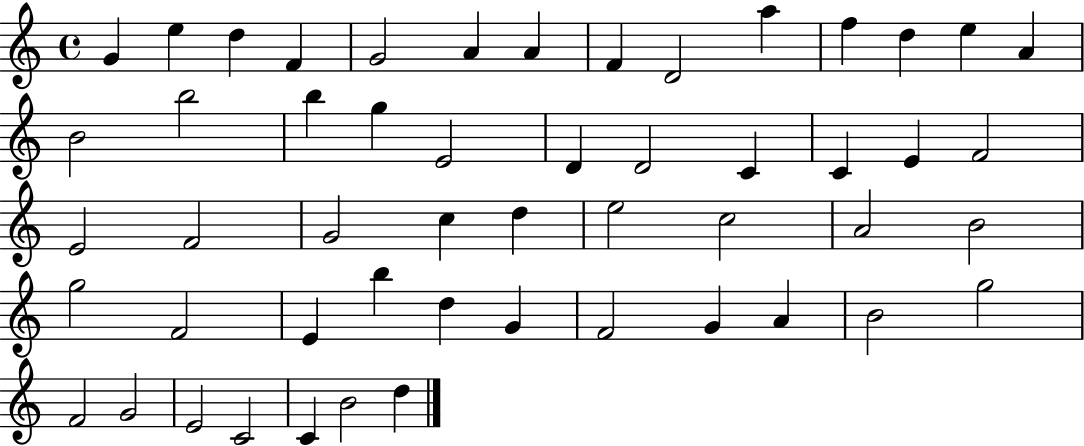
X:1
T:
M:C
L:1/8
K:C
G2 e2 d2 F2 | G4 A2 A2 | F2 D4 a2 | f2 d2 e2 A2 |
B4 b4 | b2 g2 E4 | D2 D4 C2 | C2 E2 F4 |
E4 F4 | G4 c2 d2 | e4 c4 | A4 B4 |
g4 F4 | E2 b2 d2 G2 | F4 G2 A2 | B4 g4 |
F4 G4 | E4 C4 | C2 B4 d2 |]